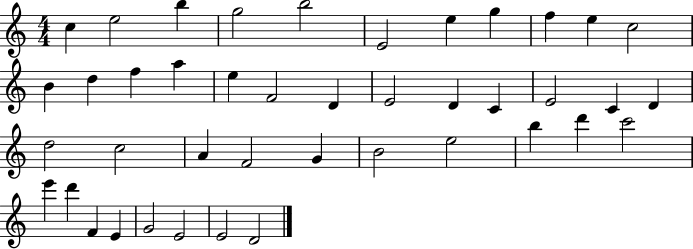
{
  \clef treble
  \numericTimeSignature
  \time 4/4
  \key c \major
  c''4 e''2 b''4 | g''2 b''2 | e'2 e''4 g''4 | f''4 e''4 c''2 | \break b'4 d''4 f''4 a''4 | e''4 f'2 d'4 | e'2 d'4 c'4 | e'2 c'4 d'4 | \break d''2 c''2 | a'4 f'2 g'4 | b'2 e''2 | b''4 d'''4 c'''2 | \break e'''4 d'''4 f'4 e'4 | g'2 e'2 | e'2 d'2 | \bar "|."
}